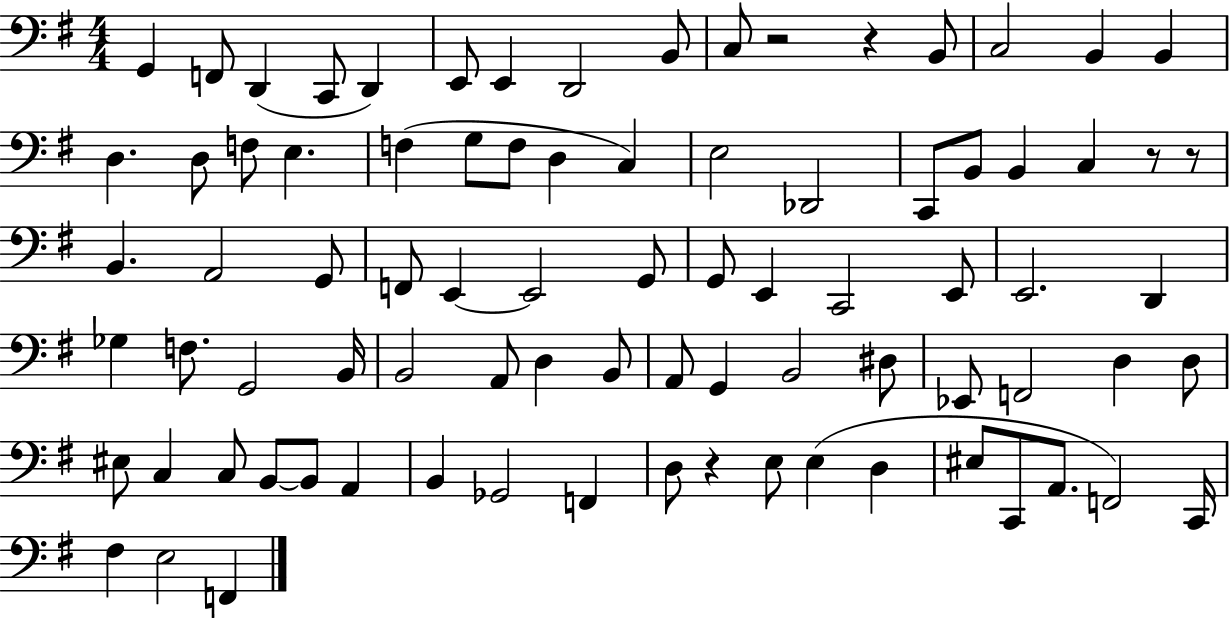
X:1
T:
M:4/4
L:1/8
K:G clef=bass
G,,2 =F,, (D,,2 C,, D,,2) | E,, E,,2 D,,4 B,, | C, z4 z2 B,, | C,4 B,,2 B,,2 |
D,3 D, =F, E,3 | (=F,2 G, =F, D,2 C,2) | E,4 _D,,4 | C,, B,, B,,2 C,2 z z |
B,,3 A,,4 G,, | =F,, E,,2- E,,4 G,, | G,, E,,2 C,,4 E,, | E,,6 D,,2 |
_G,2 =F,3/2 =G,,4 B,,/2 | B,,4 A,, D,2 B,, | A,, G,,2 B,,4 ^D, | _E,, =F,,4 D,2 D, |
^E, C,2 C, B,,- B,, A,,2 | B,,2 _G,,4 =F,,2 | D, z2 E, (E,2 D,2 | ^E, C,, A,,3/2 =F,,4) C,,/2 |
F,2 E,4 =F,,2 |]